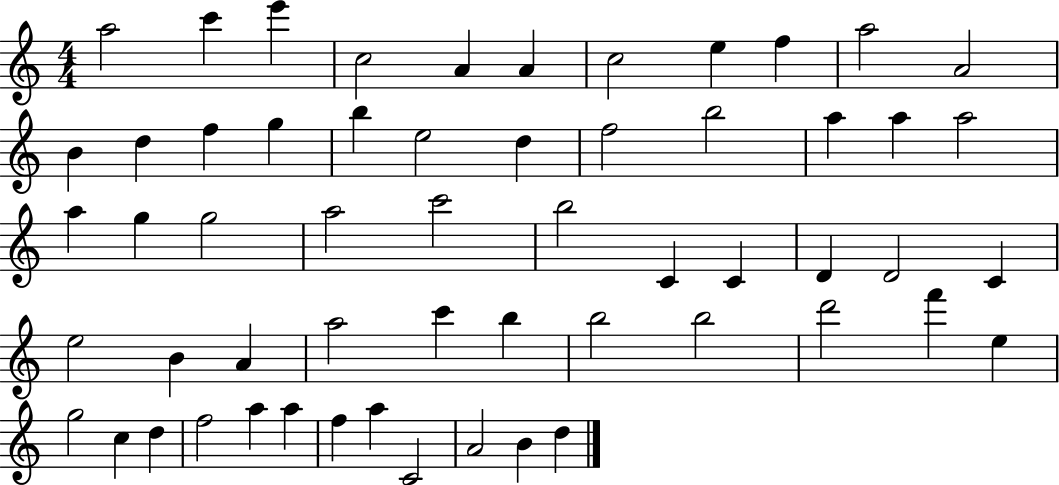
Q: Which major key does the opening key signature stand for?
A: C major